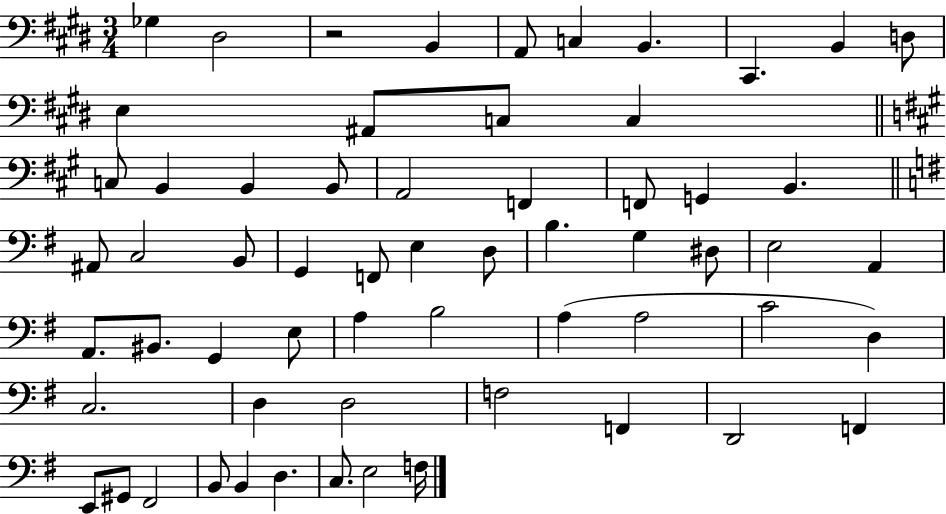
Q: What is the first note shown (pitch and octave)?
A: Gb3